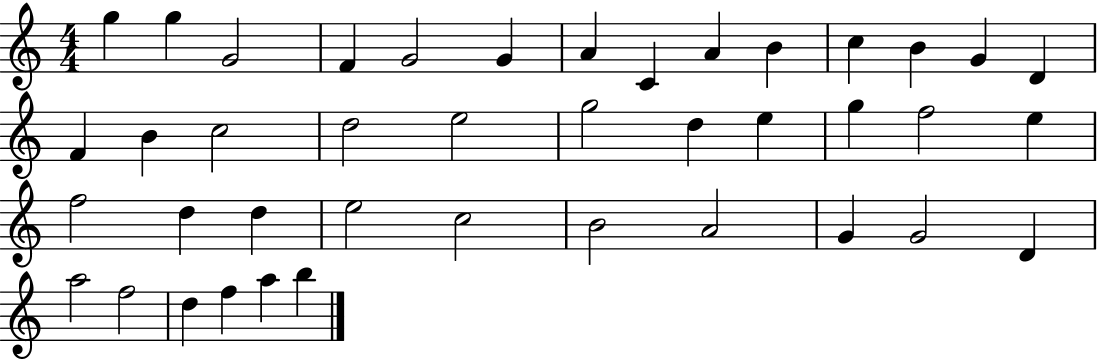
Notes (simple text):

G5/q G5/q G4/h F4/q G4/h G4/q A4/q C4/q A4/q B4/q C5/q B4/q G4/q D4/q F4/q B4/q C5/h D5/h E5/h G5/h D5/q E5/q G5/q F5/h E5/q F5/h D5/q D5/q E5/h C5/h B4/h A4/h G4/q G4/h D4/q A5/h F5/h D5/q F5/q A5/q B5/q